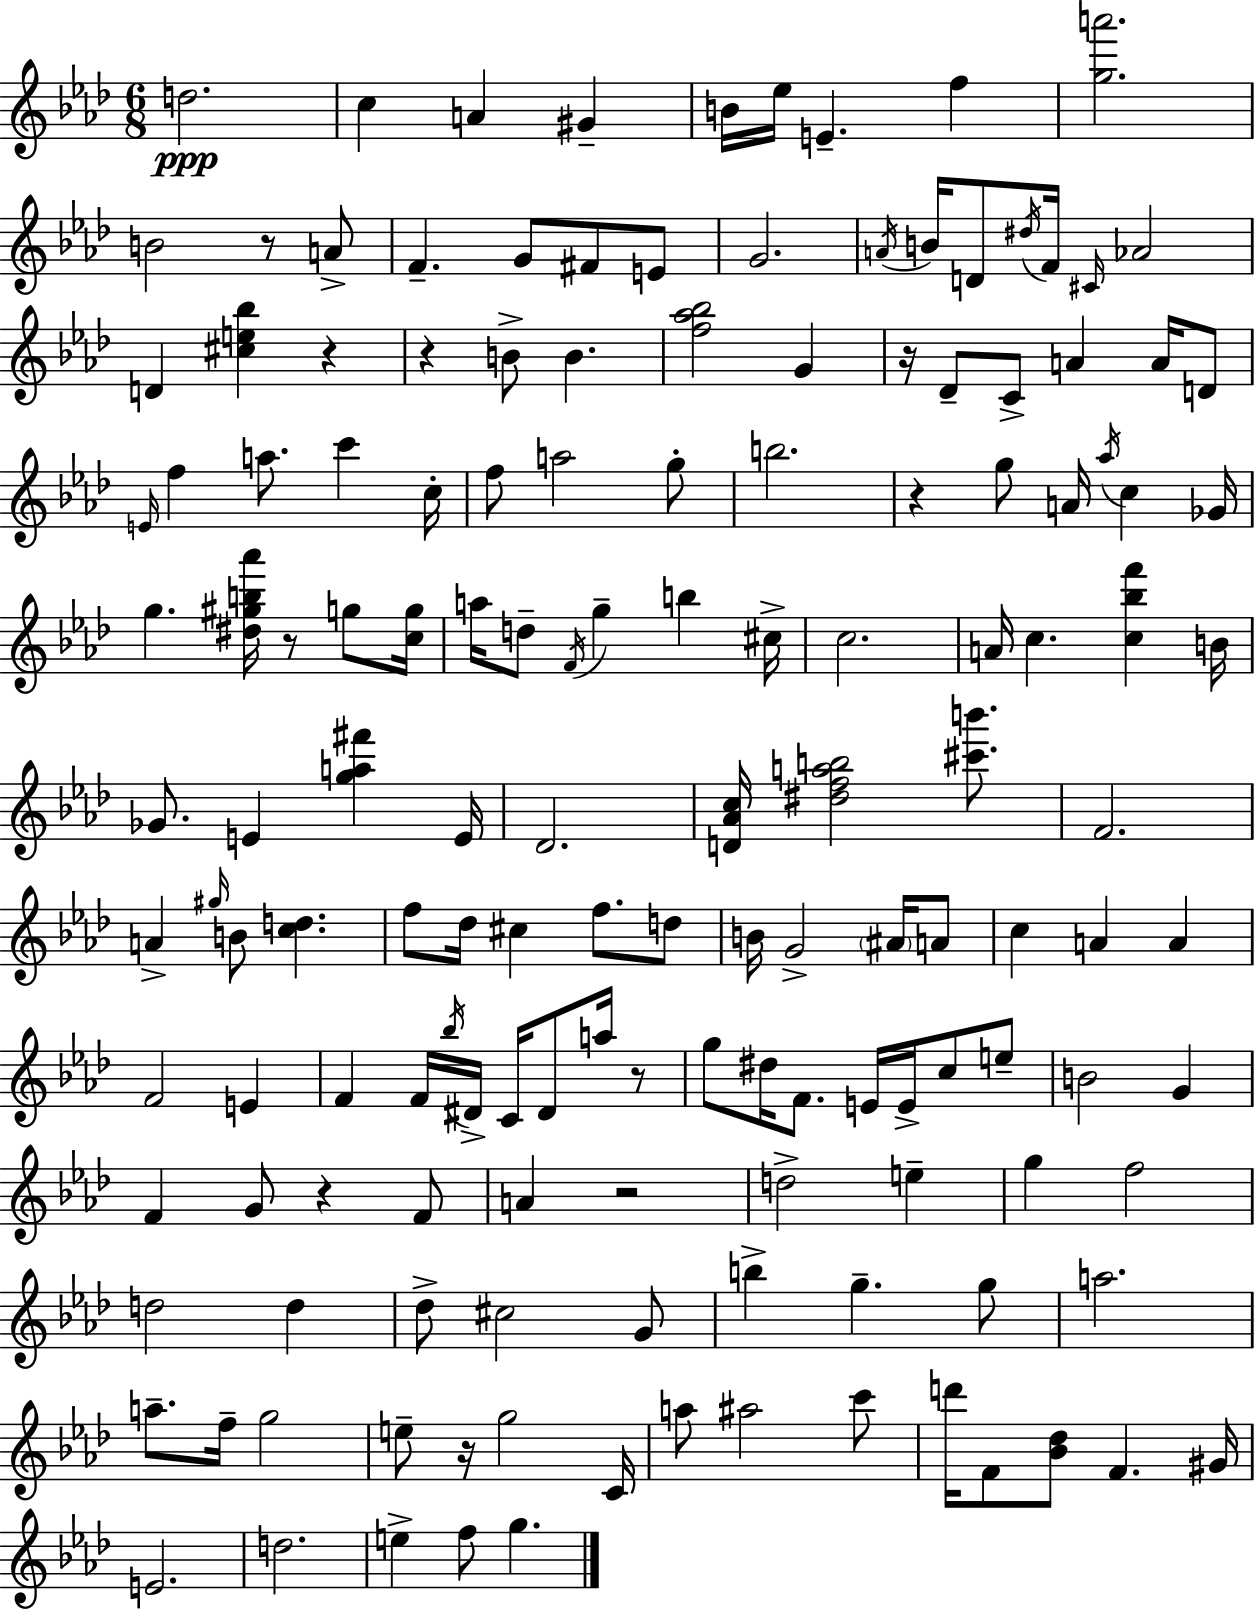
X:1
T:
M:6/8
L:1/8
K:Ab
!ppp!=d6 | c2 =A2 !tenuto!^G2 | =B/2 e/2 !tenuto!=E3 f2 | [g=a']6 |
=B4 z !accent!=A | !tenuto!F3 G ^F =E | G6 | {/=A/2} =B/2 =D {/^d/2} F/2 {^C/2} _A4 |
=D2 [^c=eb]2 z2 | z2 !accent!=B =B3 | [fab]4 G2 | z/2 !tenuto!D !accent!C =A2 =A/2 =D |
{=E/2} f2 =a3/2 c'2 .c/2 | f =a4 .g | =b6 | z2 g =A/2 {/_a/2} c2 _G/2 |
g3 [^d^g=ba']/2 z =g [c=g]/2 | =a/2 !tenuto!=d {/F/2} !tenuto!g2 =b2 !accent!^c/2 | c6 | =A/2 c3 [cbf']2 =B/2 |
_G3/2 =E2 [=g=a^f']2 =E/2 | D6 | [=DAc]/2 [^df=a=b]4 [^c'=b']3/2 | F6 |
!accent!=A2 {^g/2} =B [c=d]3 | f d/2 ^c2 f3/2 =d | =B/2 !accent!G4 ^A/2 =A | c2 =A2 =A2 |
F4 =E2 | F2 F/2 {/b/2} !accent!^D/2 C/2 ^D =a/2 z | g ^d/2 F3/2 =E/2 !accent!=E/2 c !tenuto!=e | =B4 G2 |
F2 G z2 F | =A2 z4 | !accent!=d4 !tenuto!=e2 | g2 f4 |
=d4 =d2 | !accent!d ^c4 G | !accent!=b2 !tenuto!g3 g | =a6 |
!tenuto!=a3/2 !tenuto!f/2 g4 | !tenuto!=e z/2 g4 C/2 | =a ^a4 c' | =d'/2 F [B_d] F3 ^G/2 |
=E6 | =d6 | !accent!=e2 f g3 |]